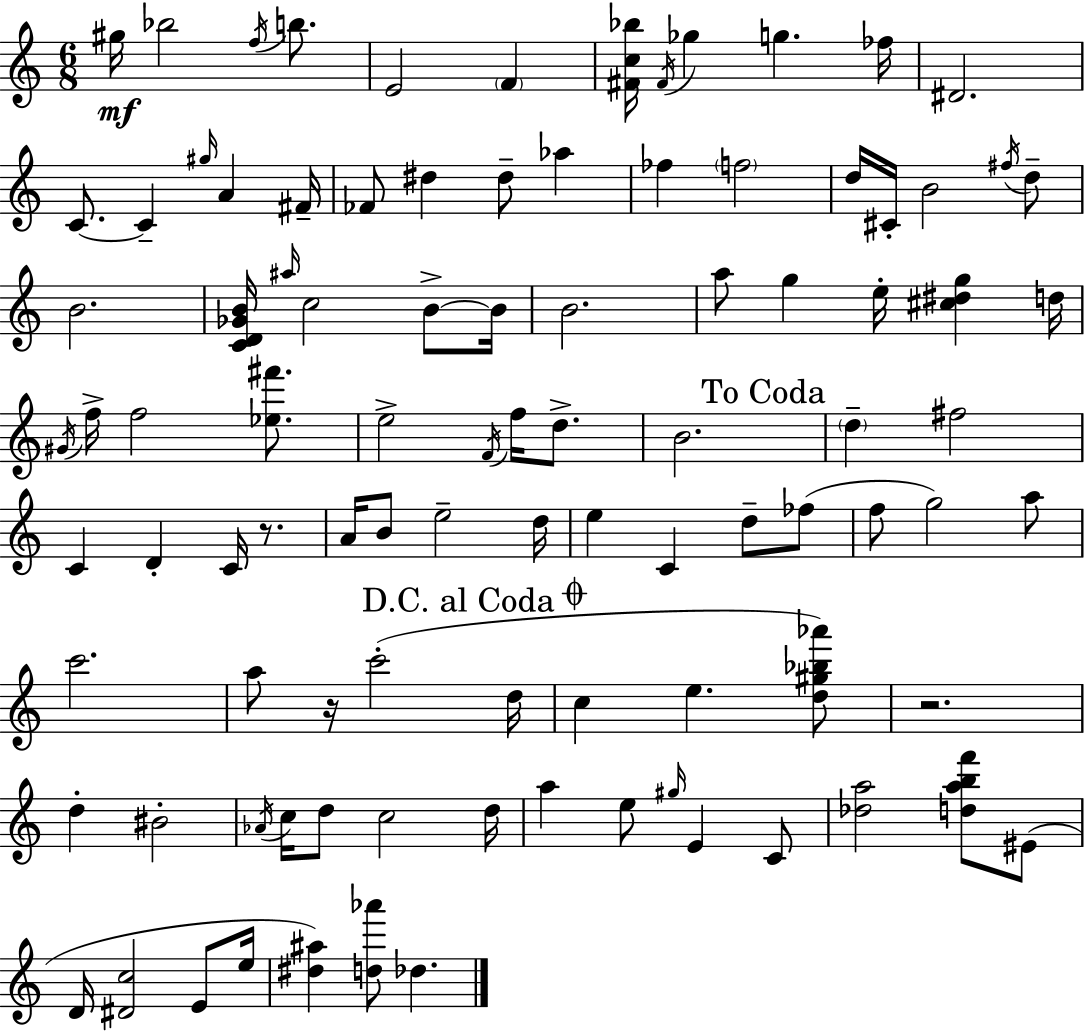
X:1
T:
M:6/8
L:1/8
K:Am
!mf!^g/2 _b4 {/f/2} =b3/2 | E4 F2 | [^Fc_b]/2 {/^F/2} _g2 =g3 _f/2 | ^D6 |
C3/2- !tenuto!C2 {^g/2} A2 !tenuto!^F/2 | _F ^d2 !tenuto!^d _a2 | _f2 =f4 | d/2 .^C/2 B4 {/^f/2} !tenuto!d |
B6 | [CD_GB]/2 {^a/2} c4 !accent!B- B/2 | B6 | a g2 .e/2 [^c^dg]2 =d/2 |
{/^G/2} !accent!f/2 f4 [_e^f']3/2 | !accent!e4 {/F/2} f/2 !accent!d3/2 | B6 "^To Coda"| !tenuto!d2 ^f4 |
C2 .D2 C/2 z3/2 | A/2 B !tenuto!e4 d/2 | e2 C2 !tenuto!d (_f | f g4) a |
c'6 | a z/2 (.c'4 d/2 "^D.C. al Coda"| !coda!c2 e3 [d^g_b_a']) | z6 |
.d2 .^B4 | {/_A/2} c/2 d c4 d/2 | a2 e {^g/2} E2 C | [_da]4 [=dabf'] (^E |
D/2 [^Dc]4 E e/2 | [^d^a]2) [=d_a'] _d3 |]